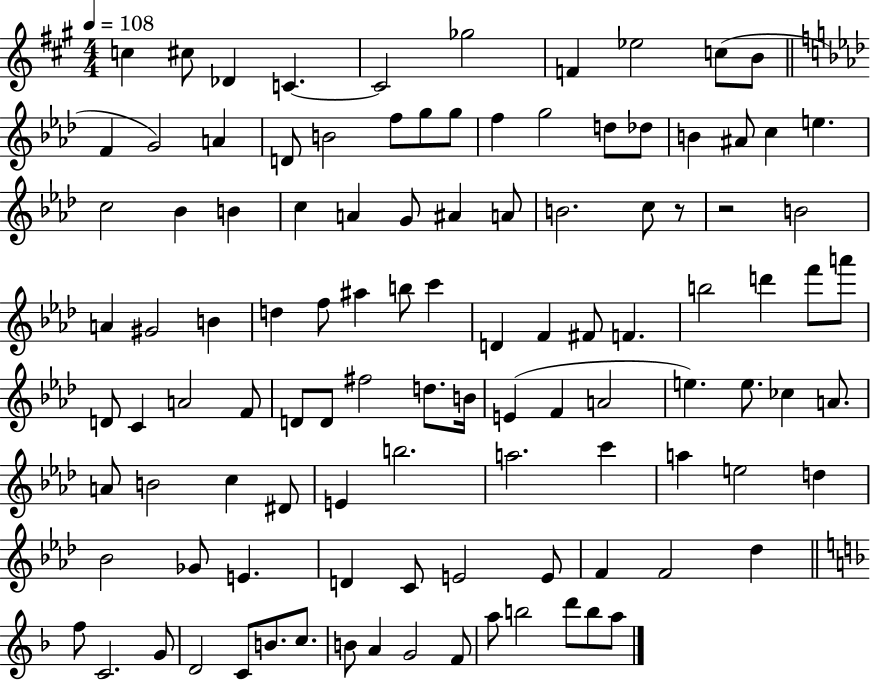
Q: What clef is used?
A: treble